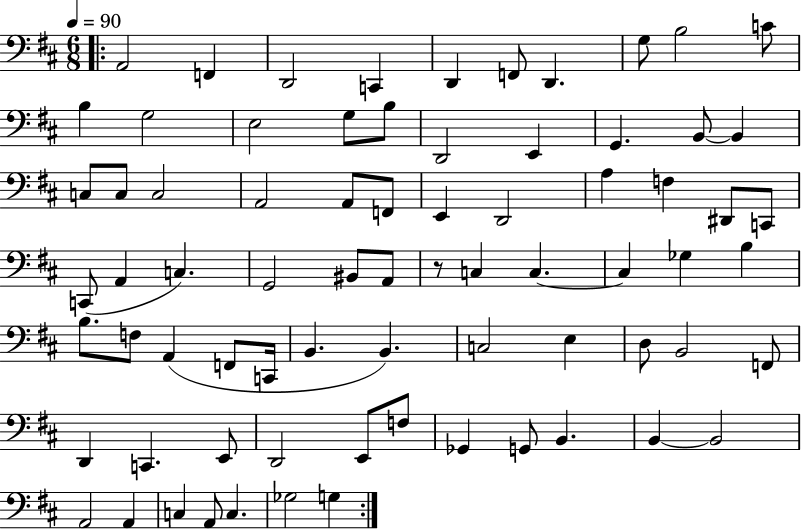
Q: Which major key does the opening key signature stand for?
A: D major